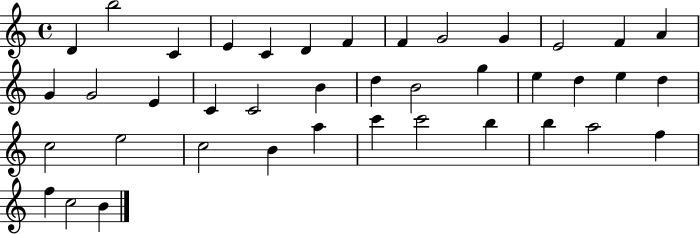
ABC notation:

X:1
T:
M:C
L:1/8
K:C
D2 b4 C2 | E2 C2 D2 F2 | F2 G4 G2 | E4 F2 A2 |
G2 G4 E2 | C2 C4 B2 | d2 B4 g2 | e2 d2 e2 d2 |
c4 e4 | c4 B2 a2 | c'2 c'4 b2 | b2 a4 f2 |
f2 c4 B2 |]